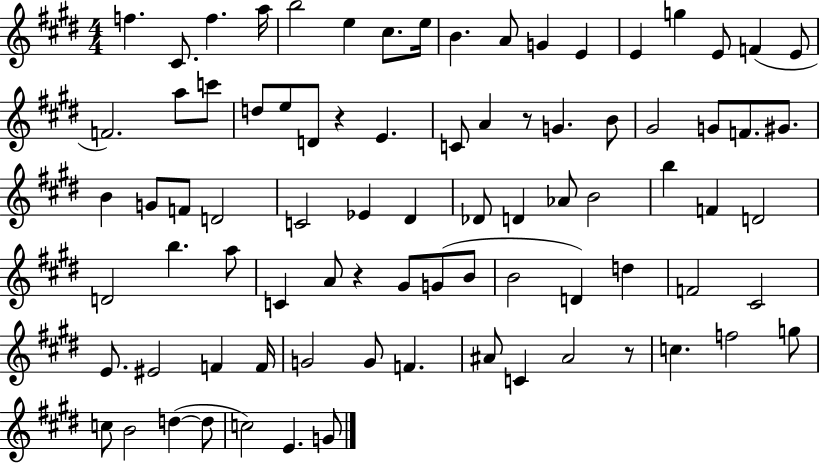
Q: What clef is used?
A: treble